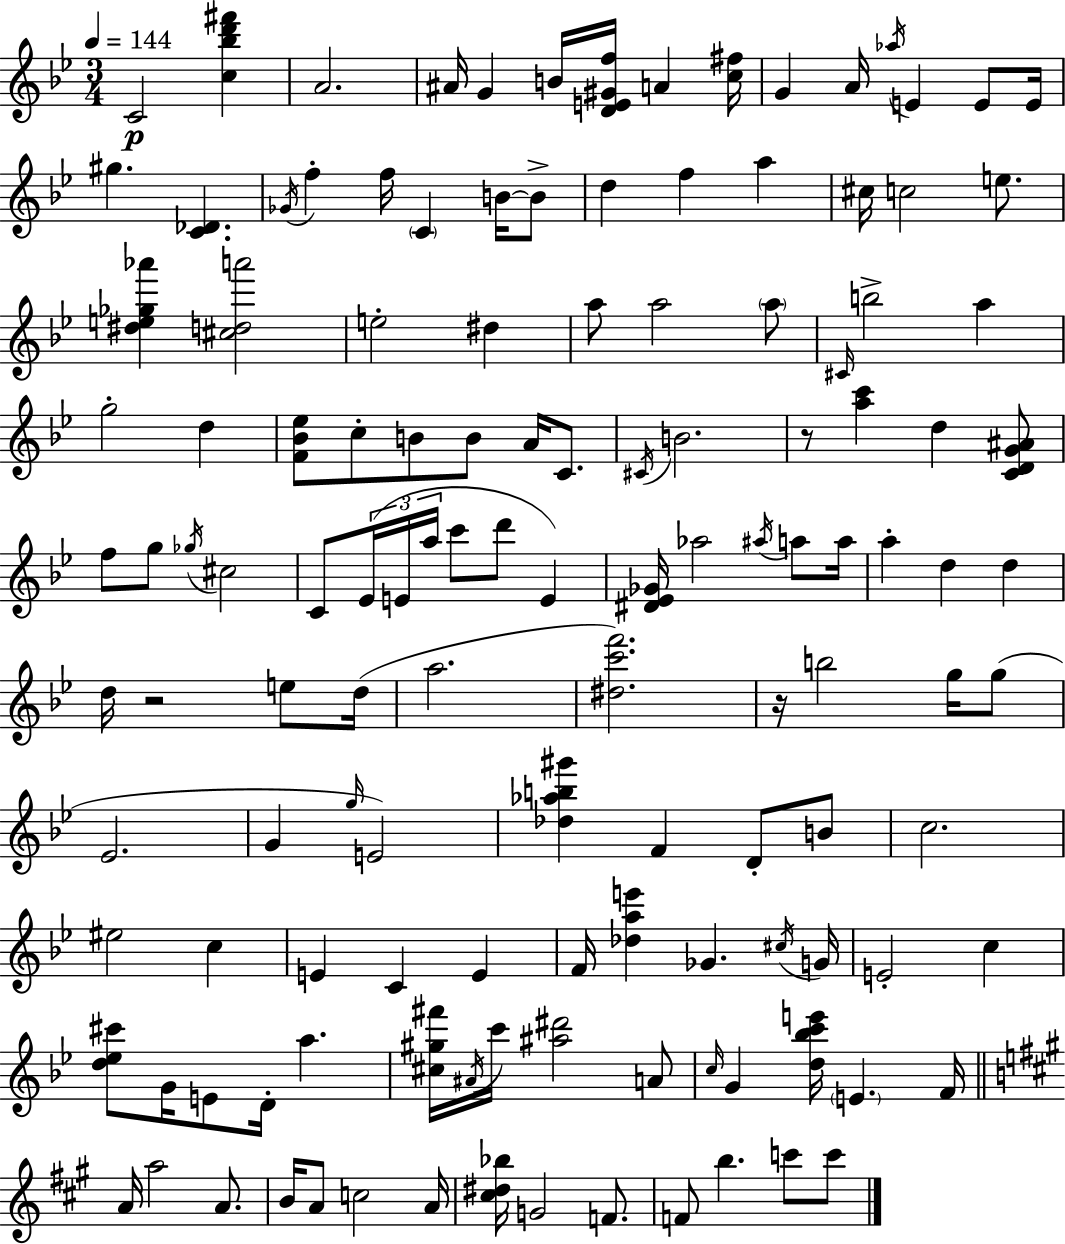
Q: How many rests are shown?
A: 3